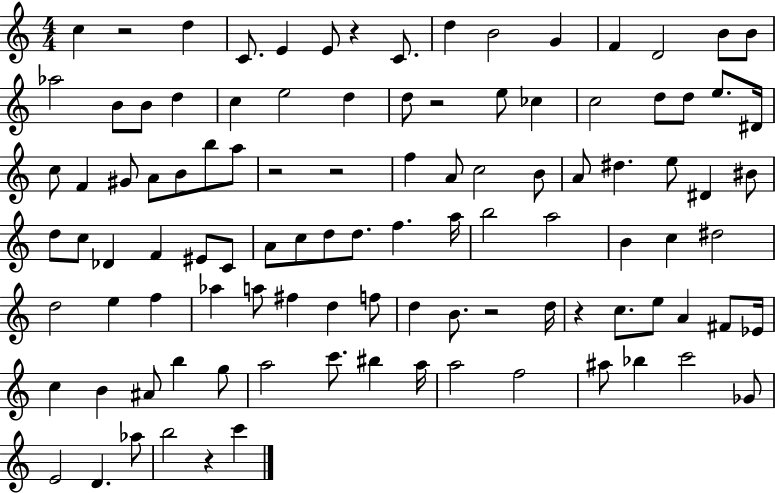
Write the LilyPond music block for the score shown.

{
  \clef treble
  \numericTimeSignature
  \time 4/4
  \key c \major
  c''4 r2 d''4 | c'8. e'4 e'8 r4 c'8. | d''4 b'2 g'4 | f'4 d'2 b'8 b'8 | \break aes''2 b'8 b'8 d''4 | c''4 e''2 d''4 | d''8 r2 e''8 ces''4 | c''2 d''8 d''8 e''8. dis'16 | \break c''8 f'4 gis'8 a'8 b'8 b''8 a''8 | r2 r2 | f''4 a'8 c''2 b'8 | a'8 dis''4. e''8 dis'4 bis'8 | \break d''8 c''8 des'4 f'4 eis'8 c'8 | a'8 c''8 d''8 d''8. f''4. a''16 | b''2 a''2 | b'4 c''4 dis''2 | \break d''2 e''4 f''4 | aes''4 a''8 fis''4 d''4 f''8 | d''4 b'8. r2 d''16 | r4 c''8. e''8 a'4 fis'8 ees'16 | \break c''4 b'4 ais'8 b''4 g''8 | a''2 c'''8. bis''4 a''16 | a''2 f''2 | ais''8 bes''4 c'''2 ges'8 | \break e'2 d'4. aes''8 | b''2 r4 c'''4 | \bar "|."
}